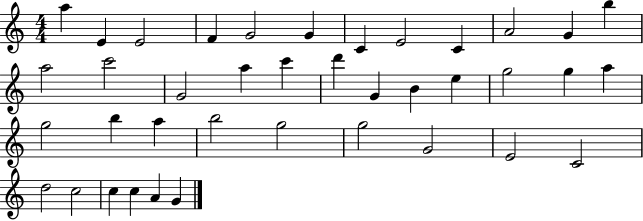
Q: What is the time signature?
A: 4/4